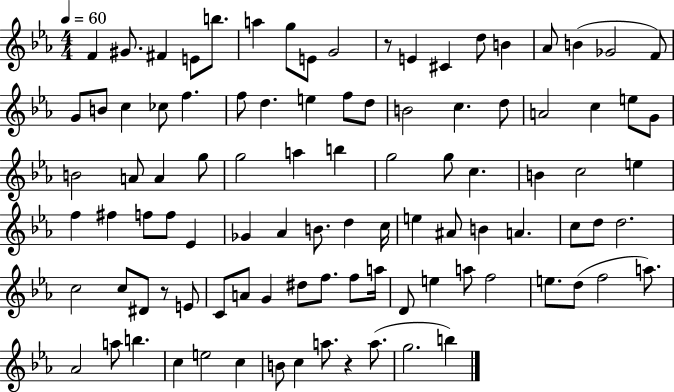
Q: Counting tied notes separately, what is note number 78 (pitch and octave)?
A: A5